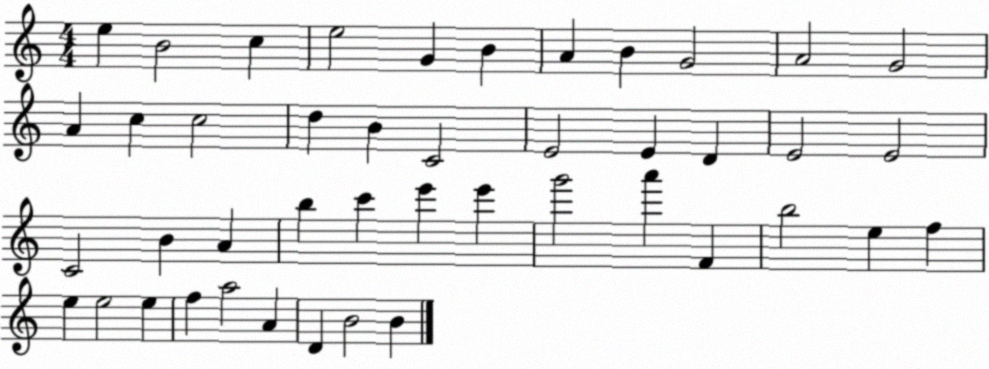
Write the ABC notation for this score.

X:1
T:
M:4/4
L:1/8
K:C
e2 B4 c2 | e4 G2 B2 | A2 B2 G4 | A4 G4 |
A2 c2 c4 | d2 B2 C4 | E4 E2 D2 | E4 E4 |
C4 B2 A2 | b2 c'2 e'2 e'2 | g'4 a'2 F2 | b4 e2 f2 |
e2 e4 e2 | f2 a4 A2 | D2 B4 B2 |]